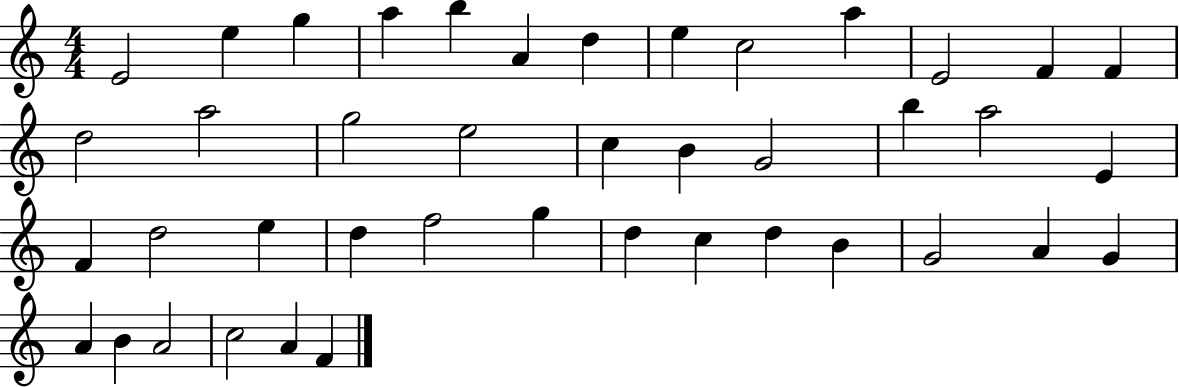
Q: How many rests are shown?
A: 0